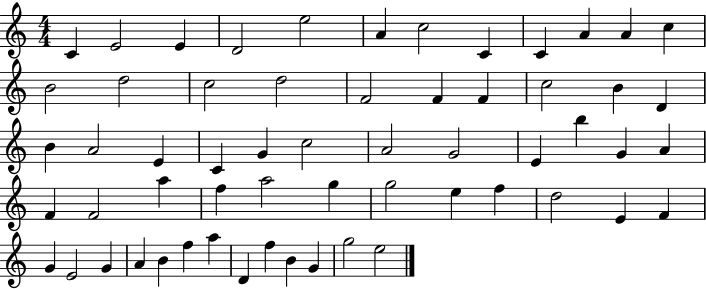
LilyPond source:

{
  \clef treble
  \numericTimeSignature
  \time 4/4
  \key c \major
  c'4 e'2 e'4 | d'2 e''2 | a'4 c''2 c'4 | c'4 a'4 a'4 c''4 | \break b'2 d''2 | c''2 d''2 | f'2 f'4 f'4 | c''2 b'4 d'4 | \break b'4 a'2 e'4 | c'4 g'4 c''2 | a'2 g'2 | e'4 b''4 g'4 a'4 | \break f'4 f'2 a''4 | f''4 a''2 g''4 | g''2 e''4 f''4 | d''2 e'4 f'4 | \break g'4 e'2 g'4 | a'4 b'4 f''4 a''4 | d'4 f''4 b'4 g'4 | g''2 e''2 | \break \bar "|."
}